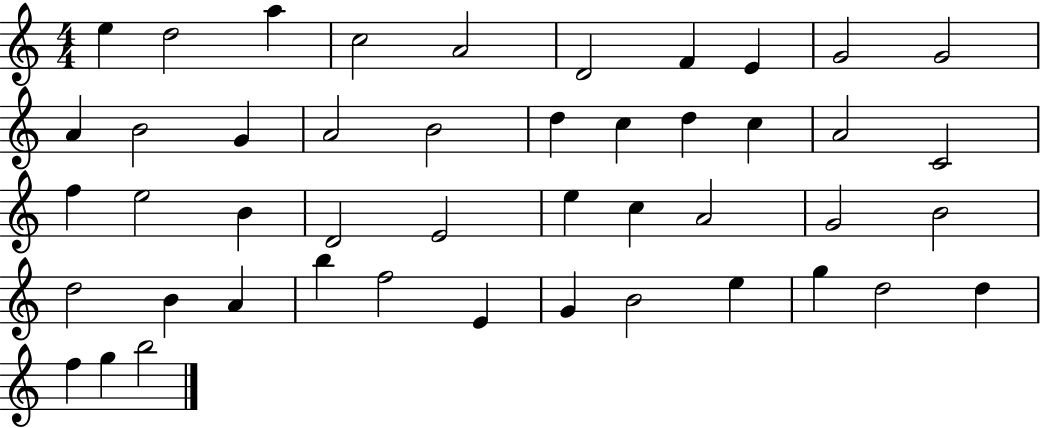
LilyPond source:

{
  \clef treble
  \numericTimeSignature
  \time 4/4
  \key c \major
  e''4 d''2 a''4 | c''2 a'2 | d'2 f'4 e'4 | g'2 g'2 | \break a'4 b'2 g'4 | a'2 b'2 | d''4 c''4 d''4 c''4 | a'2 c'2 | \break f''4 e''2 b'4 | d'2 e'2 | e''4 c''4 a'2 | g'2 b'2 | \break d''2 b'4 a'4 | b''4 f''2 e'4 | g'4 b'2 e''4 | g''4 d''2 d''4 | \break f''4 g''4 b''2 | \bar "|."
}